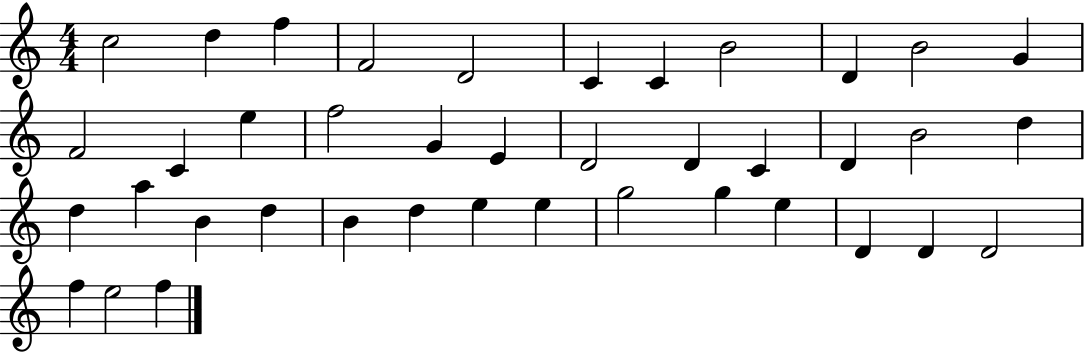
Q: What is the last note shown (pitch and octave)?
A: F5